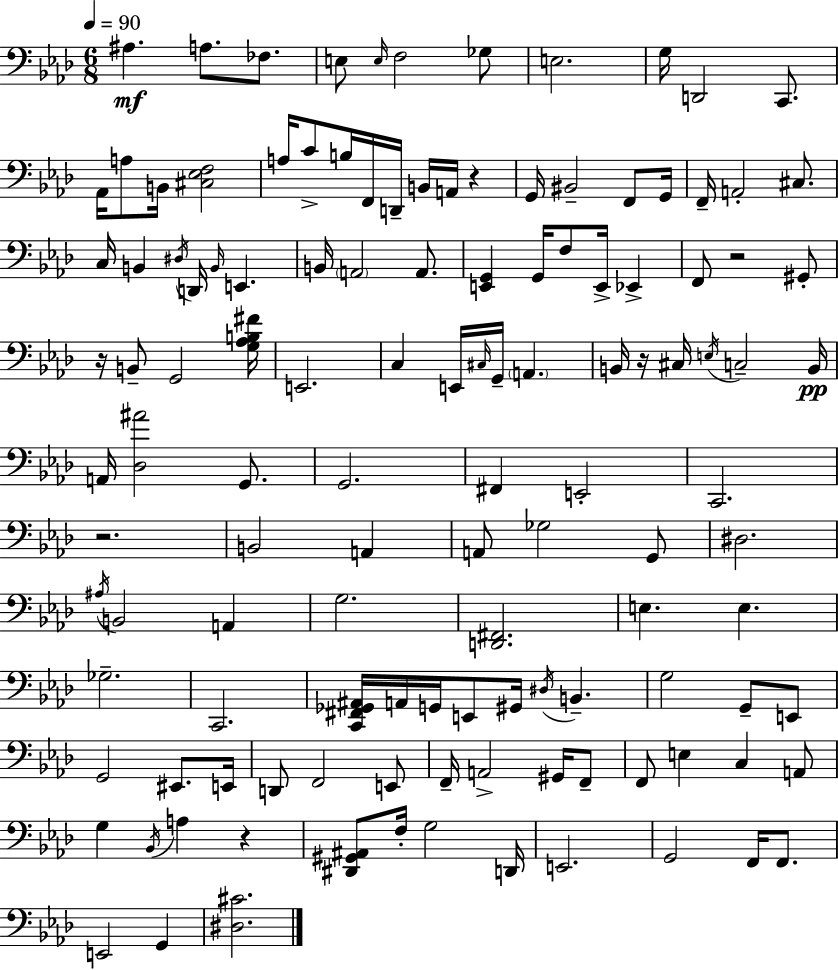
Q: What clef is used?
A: bass